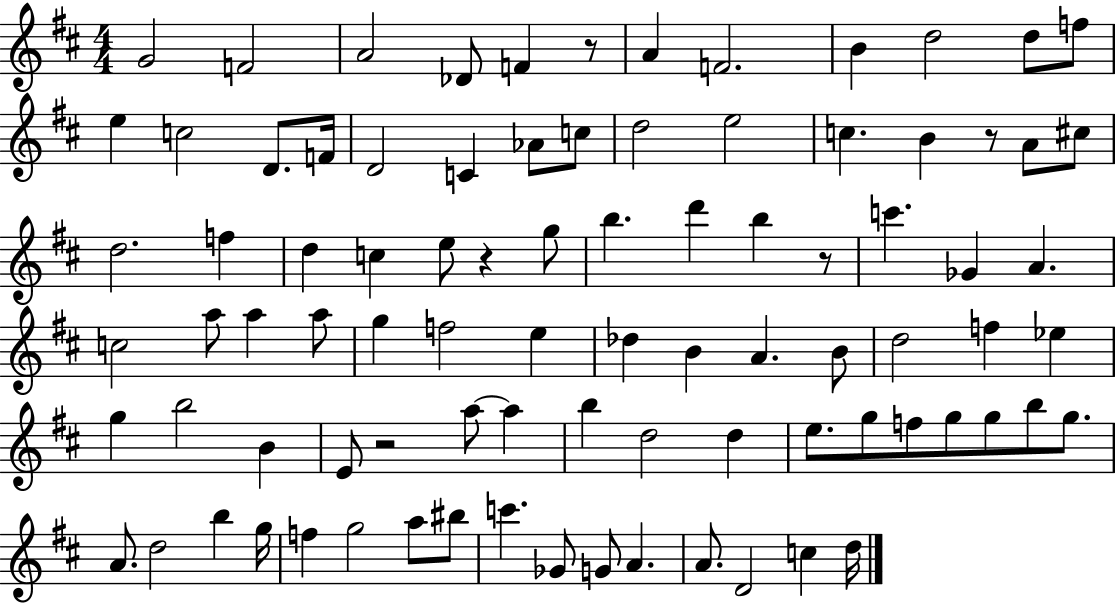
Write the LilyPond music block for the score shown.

{
  \clef treble
  \numericTimeSignature
  \time 4/4
  \key d \major
  g'2 f'2 | a'2 des'8 f'4 r8 | a'4 f'2. | b'4 d''2 d''8 f''8 | \break e''4 c''2 d'8. f'16 | d'2 c'4 aes'8 c''8 | d''2 e''2 | c''4. b'4 r8 a'8 cis''8 | \break d''2. f''4 | d''4 c''4 e''8 r4 g''8 | b''4. d'''4 b''4 r8 | c'''4. ges'4 a'4. | \break c''2 a''8 a''4 a''8 | g''4 f''2 e''4 | des''4 b'4 a'4. b'8 | d''2 f''4 ees''4 | \break g''4 b''2 b'4 | e'8 r2 a''8~ a''4 | b''4 d''2 d''4 | e''8. g''8 f''8 g''8 g''8 b''8 g''8. | \break a'8. d''2 b''4 g''16 | f''4 g''2 a''8 bis''8 | c'''4. ges'8 g'8 a'4. | a'8. d'2 c''4 d''16 | \break \bar "|."
}